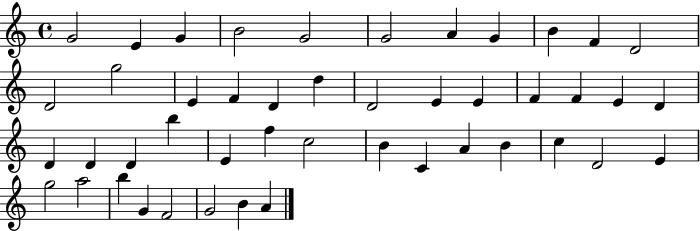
{
  \clef treble
  \time 4/4
  \defaultTimeSignature
  \key c \major
  g'2 e'4 g'4 | b'2 g'2 | g'2 a'4 g'4 | b'4 f'4 d'2 | \break d'2 g''2 | e'4 f'4 d'4 d''4 | d'2 e'4 e'4 | f'4 f'4 e'4 d'4 | \break d'4 d'4 d'4 b''4 | e'4 f''4 c''2 | b'4 c'4 a'4 b'4 | c''4 d'2 e'4 | \break g''2 a''2 | b''4 g'4 f'2 | g'2 b'4 a'4 | \bar "|."
}